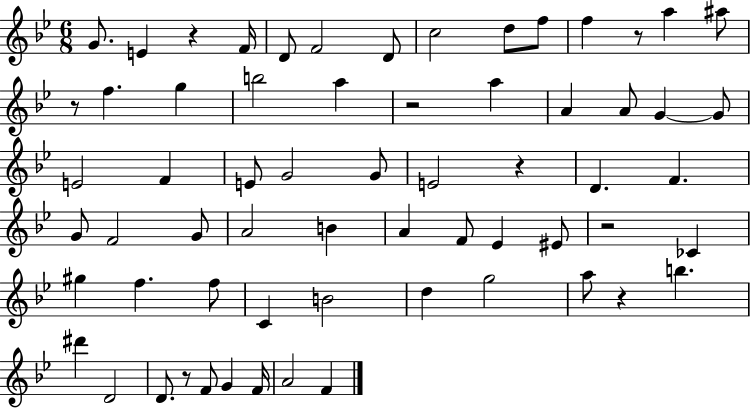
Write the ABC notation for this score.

X:1
T:
M:6/8
L:1/8
K:Bb
G3/2 =E2 z2 F/2 | D F4 D | c4 d f | f2 z a2 ^a |
z f3 g2 | =b4 a2 | z4 a2 | A2 A G2- G |
=E4 F2 | =E G4 G | =E4 z2 | D3 F3 |
G F4 G | A4 =B2 | A2 F E2 ^E | z4 _C2 |
^g2 f3 f | C2 =B4 | d2 g4 | a z2 =b3 |
^d'2 =D4 | D3/2 z F G2 F/2 | A4 F2 |]